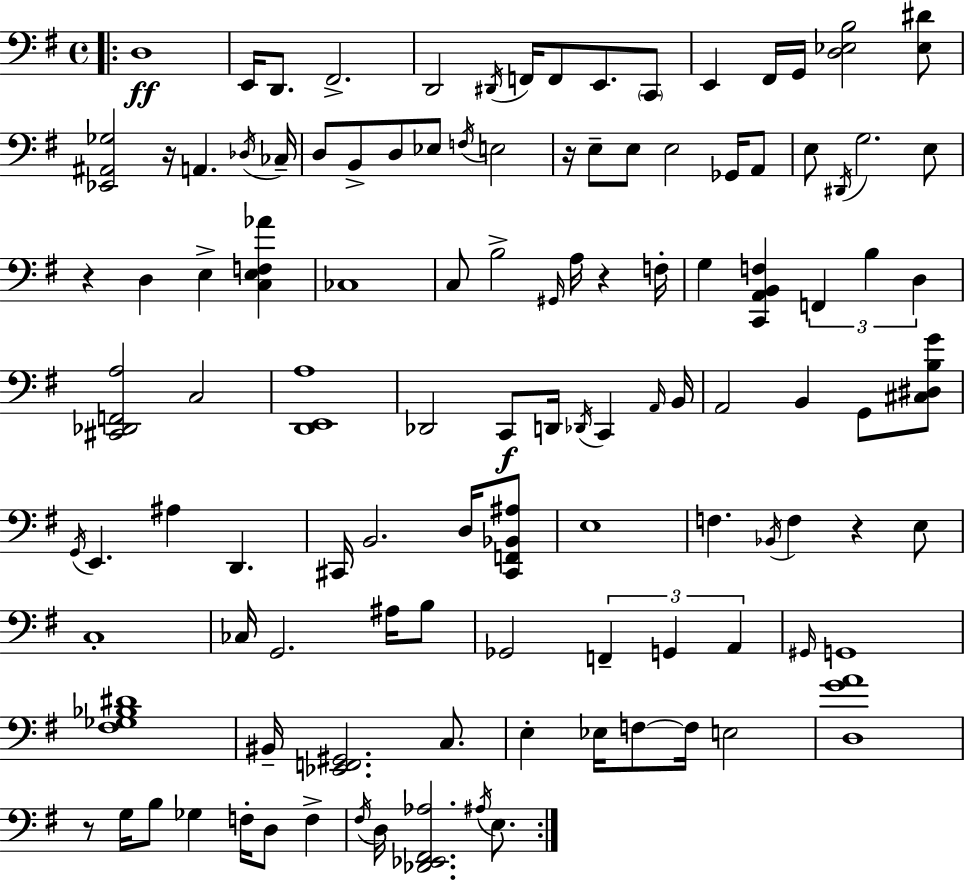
X:1
T:
M:C
L:1/8
K:G clef=bass
|: !ff!D,8 | E,,/2 D,,3/2 !accent!F,,6 | D,,4 {/^D,,/2} =F,,/2 =F,, E,,3/2 C,, | E,,2 F,,/2 G,,/2 [D,_E,B,]4 [_E,^D] |
[_E,,^A,,_G,]4 z/2 =A,,3 {/_D,/2} !tenuto!_C,/2 | D, !accent!B,, D, _E, {/=F,/2} =E,4 | z/2 !tenuto!E, E, E,4 _G,,/2 A,, | E, {/^D,,/2} G,6 E, |
z2 D,2 !accent!E,2 [C,E,=F,_A]2 | _C,8 | C, !accent!B,4 {^G,,/2} A,/2 z2 .=F,/2 | G,2 [C,,A,,B,,=F,]2 (3=F,,2 B,2 D,2 |
[^C,,_D,,=F,,A,]4 =C,4 | [D,,E,,A,]8 | _D,,4 !f!C,, =D,,/2 {/_D,,/2} C,,2 {A,,/2} B,,/2 | A,,4 B,,2 G,, [^C,^D,B,G] |
{/G,,/2} E,,3 ^A,2 D,,3 | ^C,,/2 B,,6 D,/2 [^C,,=F,,_B,,^A,] | E,8 | =F,3 {/_B,,/2} =F,2 z2 E, |
.C,8 | _C,/2 G,,6 ^A,/2 B, | _G,,4 (3!tenuto!=F,,2 =G,,2 A,,2 | {^G,,/2} =G,,8 |
[F,_G,_B,^D]8 | !tenuto!^B,,/2 [_E,,=F,,^G,,]6 C,3/2 | .E,2 _E,/2 =F,- =F,/2 =E,4 | [D,GA]8 |
z G,/2 B, _G,2 .=F,/2 D, !accent!=F,2 | {/F,/2} D,/2 [_D,,_E,,F,,_A,]6 {/^A,/2} =E,3/2 :|